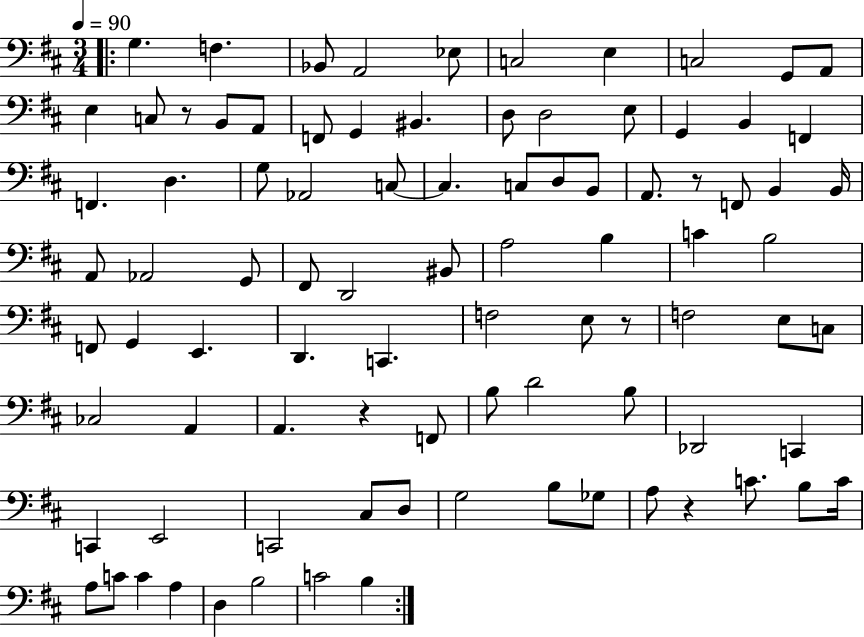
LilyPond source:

{
  \clef bass
  \numericTimeSignature
  \time 3/4
  \key d \major
  \tempo 4 = 90
  \repeat volta 2 { \bar ".|:" g4. f4. | bes,8 a,2 ees8 | c2 e4 | c2 g,8 a,8 | \break e4 c8 r8 b,8 a,8 | f,8 g,4 bis,4. | d8 d2 e8 | g,4 b,4 f,4 | \break f,4. d4. | g8 aes,2 c8~ | c4. c8 d8 b,8 | a,8. r8 f,8 b,4 b,16 | \break a,8 aes,2 g,8 | fis,8 d,2 bis,8 | a2 b4 | c'4 b2 | \break f,8 g,4 e,4. | d,4. c,4. | f2 e8 r8 | f2 e8 c8 | \break ces2 a,4 | a,4. r4 f,8 | b8 d'2 b8 | des,2 c,4 | \break c,4 e,2 | c,2 cis8 d8 | g2 b8 ges8 | a8 r4 c'8. b8 c'16 | \break a8 c'8 c'4 a4 | d4 b2 | c'2 b4 | }
}